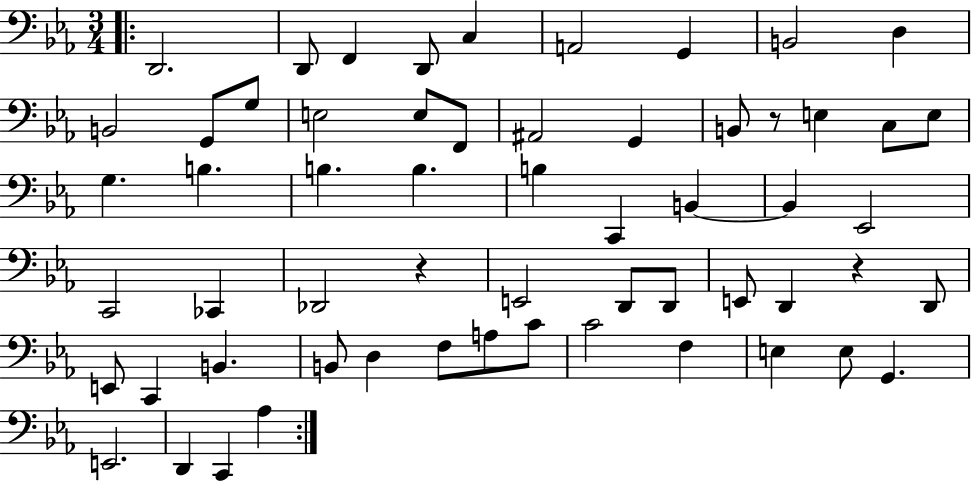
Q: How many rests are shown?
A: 3